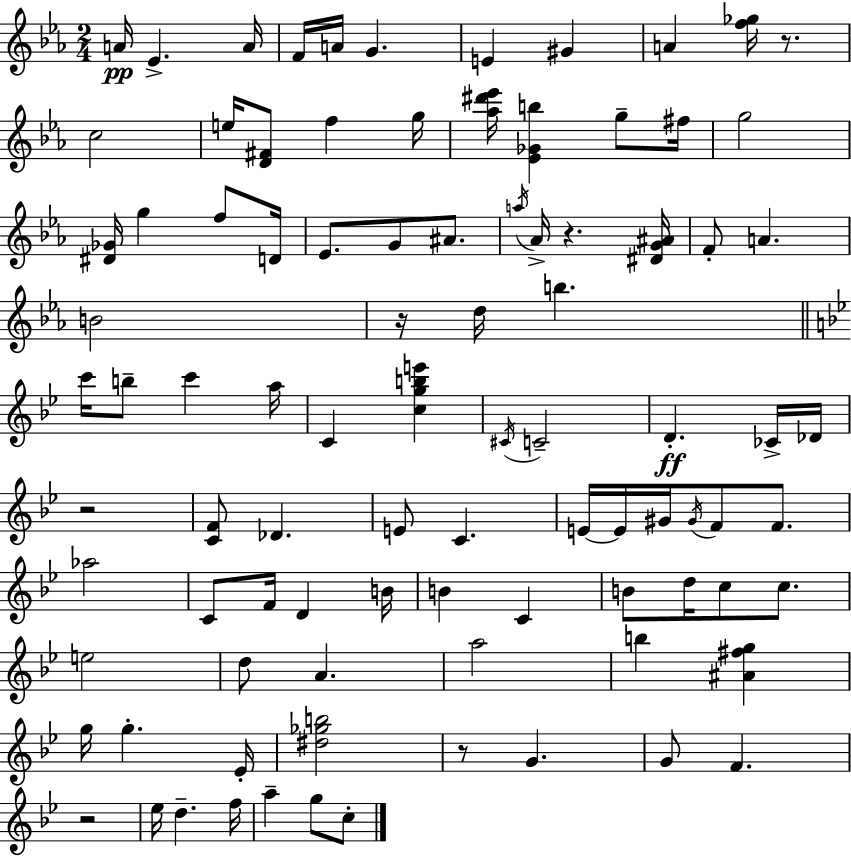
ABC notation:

X:1
T:
M:2/4
L:1/8
K:Cm
!pp!=A/2 !accent!E3 =A/2 | F/2 =A/2 G3 | =E2 ^G2 | =A2 [f_g]/2 z3/2 |
c4 | =e/2 [D^F] =f2 g/2 | [a^d'e']/2 [E_G=b]2 !tenuto!=g ^f/2 | g4 |
[^D_G]/2 =g2 f =D/2 | E3/2 G ^A3/2 | {/=a/2} !accent!_A/2 z3 [^DG^A]/2 | .F =A3 |
=B4 | z/2 d/2 =b3 ||
K:Bb
c'/2 !tenuto!=b c'2 a/2 | C2 [cg=b=e']2 | {/^C/2} !tenuto!=C4 | !ff!.D3 !accent!_C/2 _D/2 |
z4 | [CF] _D3 | =E C3 | =E/2- =E/2 ^G/2 {/^G/2} F F3/2 |
_a4 | C F/2 D2 =B/2 | =B2 C2 | =B d/2 c c3/2 |
=e4 | d A3 | a4 | =b2 [^A^fg]2 |
g/2 .g3 .E/2 | [^d_g=b]4 | z G3 | G F3 |
z4 | e/2 !tenuto!d3 f/2 | !tenuto!a2 g .c |]